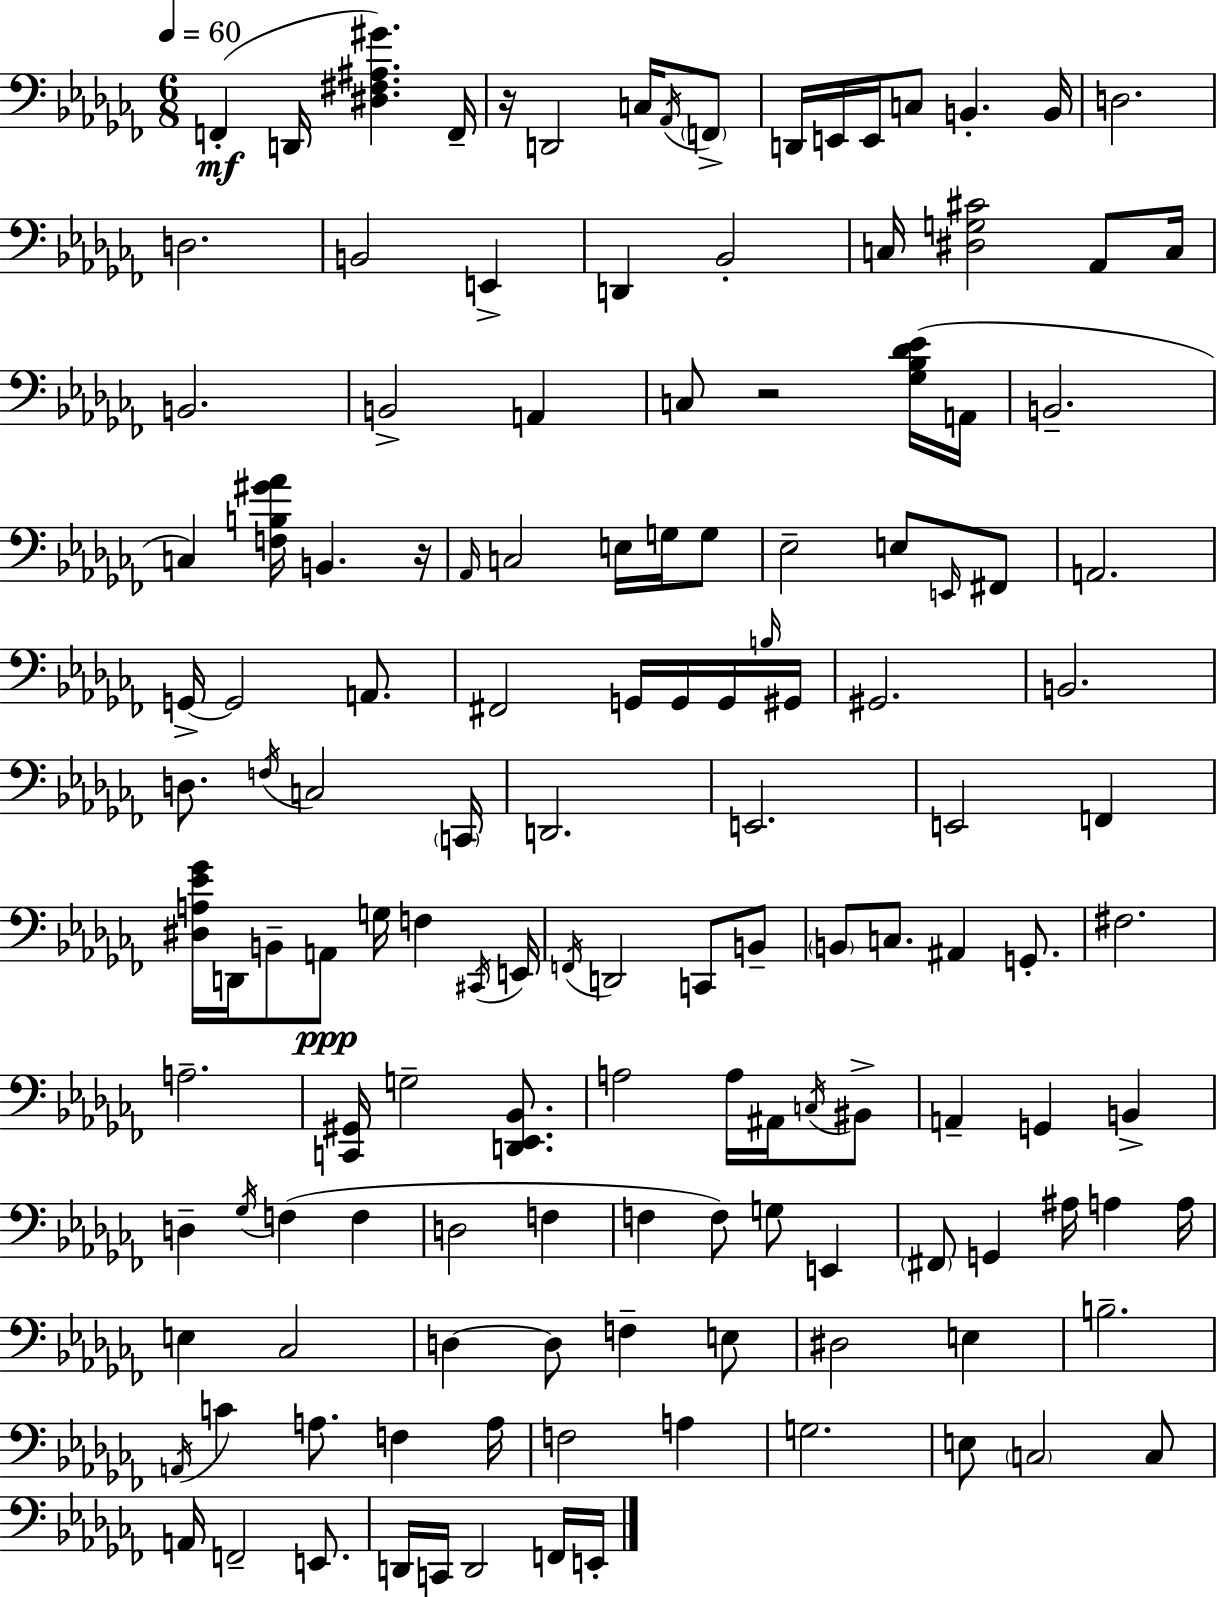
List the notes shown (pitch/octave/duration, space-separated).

F2/q D2/s [D#3,F#3,A#3,G#4]/q. F2/s R/s D2/h C3/s {Ab2/s} F2/e D2/s E2/s E2/s C3/e B2/q. B2/s D3/h. D3/h. B2/h E2/q D2/q Bb2/h C3/s [D#3,G3,C#4]/h Ab2/e C3/s B2/h. B2/h A2/q C3/e R/h [Gb3,Bb3,Db4,Eb4]/s A2/s B2/h. C3/q [F3,B3,G#4,Ab4]/s B2/q. R/s {Ab2/s} C3/h E3/s G3/s G3/e Eb3/h E3/e {E2/s} F#2/e A2/h. G2/s G2/h A2/e. F#2/h G2/s G2/s G2/s {B3/s} G#2/s G#2/h. B2/h. D3/e. {F3/s} C3/h C2/s D2/h. E2/h. E2/h F2/q [D#3,A3,Eb4,Gb4]/s D2/s B2/e A2/e G3/s F3/q {C#2/s} E2/s {F2/s} D2/h C2/e B2/e B2/e C3/e. A#2/q G2/e. F#3/h. A3/h. [C2,G#2]/s G3/h [D2,Eb2,Bb2]/e. A3/h A3/s A#2/s {C3/s} B#2/e A2/q G2/q B2/q D3/q {Gb3/s} F3/q F3/q D3/h F3/q F3/q F3/e G3/e E2/q F#2/e G2/q A#3/s A3/q A3/s E3/q Cb3/h D3/q D3/e F3/q E3/e D#3/h E3/q B3/h. {A2/s} C4/q A3/e. F3/q A3/s F3/h A3/q G3/h. E3/e C3/h C3/e A2/s F2/h E2/e. D2/s C2/s D2/h F2/s E2/s